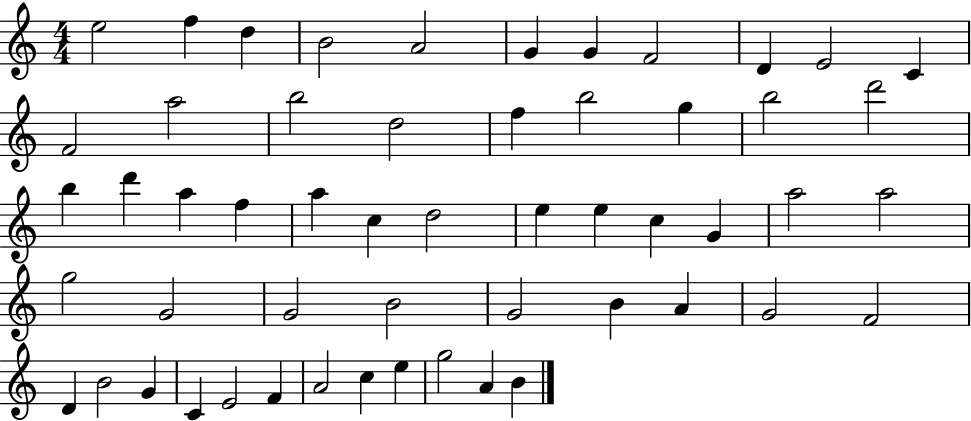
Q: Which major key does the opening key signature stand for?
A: C major